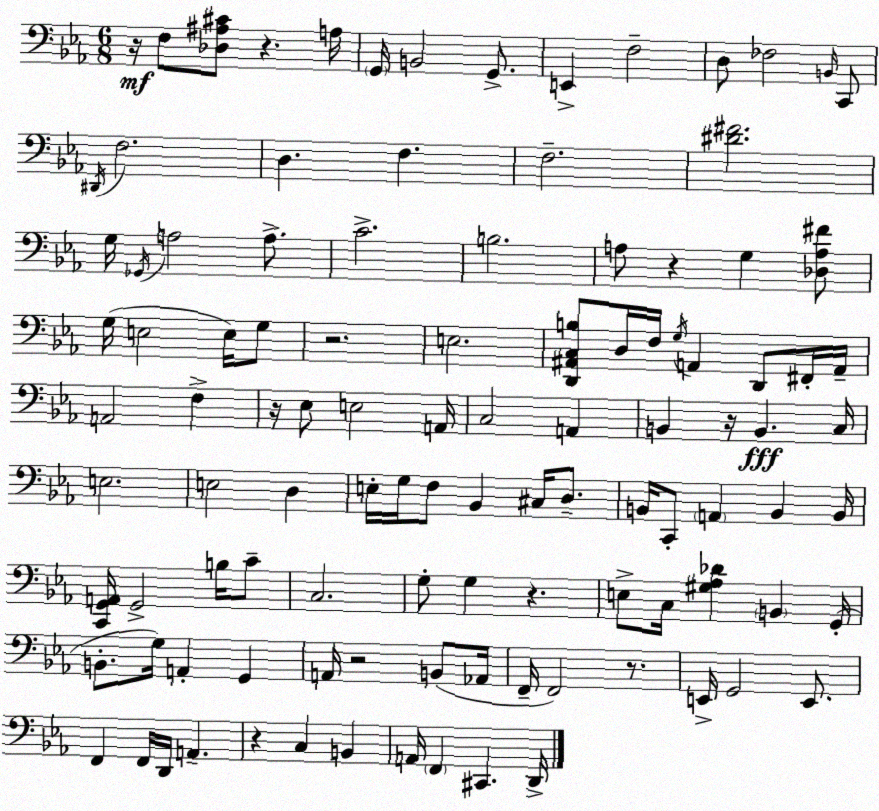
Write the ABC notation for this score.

X:1
T:
M:6/8
L:1/8
K:Eb clef=bass
!mf!z/2 F, [_D,^A,^C] z3 =A,/2 | G,,/2 =B,,4 !accent!G,,3/2 | !accent!=E,,2 !tenuto!F,4 | D, _F,4 {=B,,/2} C,, |
{/^D,,/2} F,6 | D,3 F,3 | !tenuto!F,6 | [^D^F]6 |
G,/2 {/_G,,/2} =A,4 !accent!=A,3/2 | !accent!C6 | =B,6 | =A, z2 G,2 [_D,=A,^F] |
(G,/2 =E,4 =E,/2) G, | z6 | =E,6 | [D,,^A,,C,=B,] D,/2 F,/2 {/G,/2} =A,,2 D,, .^F,,/2 !tenuto!=A,,/2 |
=A,,4 !accent!F,2 | z/2 E, =E,4 =A,,/2 | C,4 =A,,2 | =B,,2 z/2 !fff!=B,,3 C,/2 |
=E,6 | =E,4 D,2 | .=E,/2 G,/2 F, B,,2 ^C,/2 !tenuto!D,3/2 | =B,,/2 .C,, =A,,2 =B,,2 =B,,/2 |
[C,,G,,=A,,]/2 !accent!G,,4 =B,/2 !tenuto!C | C,6 | .G, G,2 z3 | !accent!=E, C,/2 [^G,A,_D]2 =B,,2 (.=G,,/2 |
.=B,,3/2 G,/2) .=A,,2 G,,2 | =A,,/2 z4 (=B,, _A,,/2 | !tenuto!F,,/2 F,,4) z3/2 | !accent!=E,,/2 G,,4 =E,,3/2 |
F,,2 F,,/2 D,,/2 !tenuto!=A,,3 | z2 C,2 =B,,2 | =A,,/2 F,,2 ^C,,3 !accent!D,,/2 |]